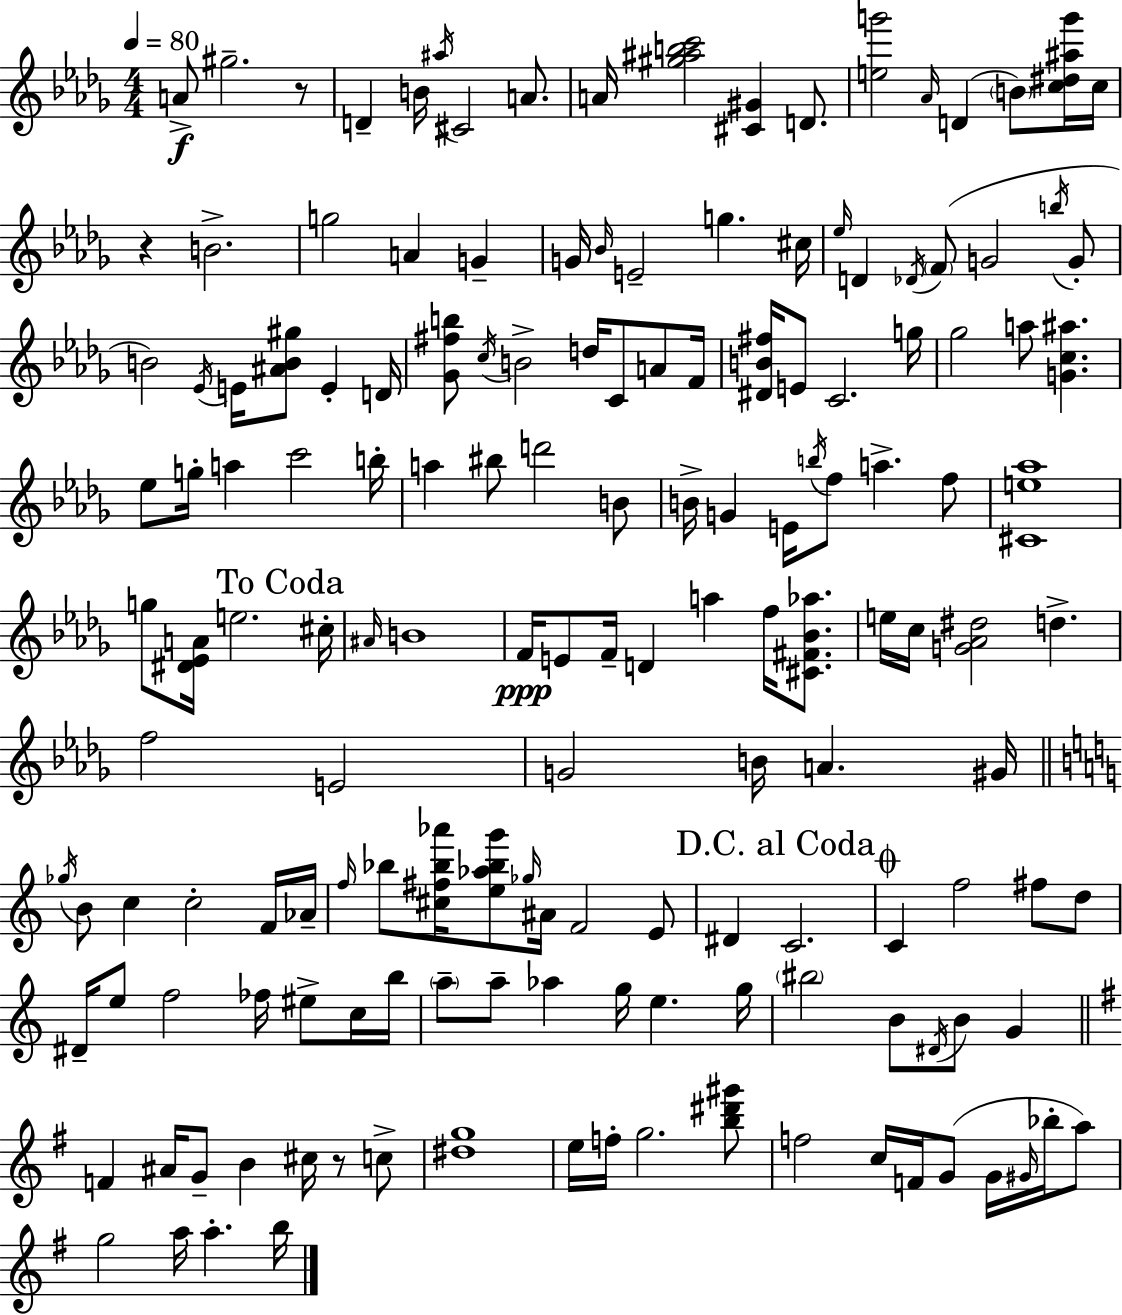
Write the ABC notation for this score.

X:1
T:
M:4/4
L:1/8
Q:1/4=80
K:Bbm
!f!!accent!=A !tenuto!^g6 z | !tenuto!=D2 =B/2 {/^a/2} ^C4 =A3/2 | =A/2 [^g^a=bc']4 [^C^G]2 =D3/2 | [=e=g']4 {A/2} (=D2 =B) [c^d^a=g']/2 c/2 |
z2 !accent!=B6 | =g4 =A2 !tenuto!=G2 | =G/2 {B/2} !tenuto!=E4 =g3 ^c/2 | {e/2} =D2 {/_D/2} (F =G4 {/=b/2} .=G |
=B4) {/E/2} =E/2 [^A=B^g] .=E2 =D/2 | [G^f=b] {/c/2} !accent!=B4 =d/2 C =A =F/2 | [^D=B^f]/2 =E C6 =g/2 | g4 =a [=Gc^a]3 |
e .=g/2 =a2 c'4 .=b/2 | =a2 ^b =d'4 =B | !accent!=B/2 =G2 =E/2 {/=b/2} f !accent!=a3 f | [^C=ea]8 |
=g [^DE=A]/2 =e6 .^c/2 "^To Coda"| {^A/2} =B8 | !ppp!F/2 =E !tenuto!F/2 =D2 =a2 f/2 [^C^FB_a]3/2 | =e/2 c/2 [=GA^d]4 !accent!=d3 |
f4 =E4 | =G4 =B/2 =A3 ^G/2 ||
K:C
{/_g/2} B c2 .c4 F/2 !tenuto!_A/2 | {f/2} _b [^c^f_b_a']/2 [e_a_bg'] {_g/2} ^A/2 =F4 E | ^D2 C6 "^D.C. al Coda"| !coda!C2 f4 ^f d |
!tenuto!^D/2 e f4 _f/2 !accent!^e c/2 b/2 | !tenuto!a !tenuto!a _a2 g/2 e3 g/2 | ^b4 =B {/^D/2} =B G2 ||
K:Em
=F2 ^A/2 !tenuto!G B2 ^c/2 z !accent!=c | [^dg]8 | e/2 .=f/2 g6 [b^d'^g'] | =f4 c/2 =F/2 (G G/2 {^G/2} ._b/2 a) |
g4 a/2 .a3 b/2 |]